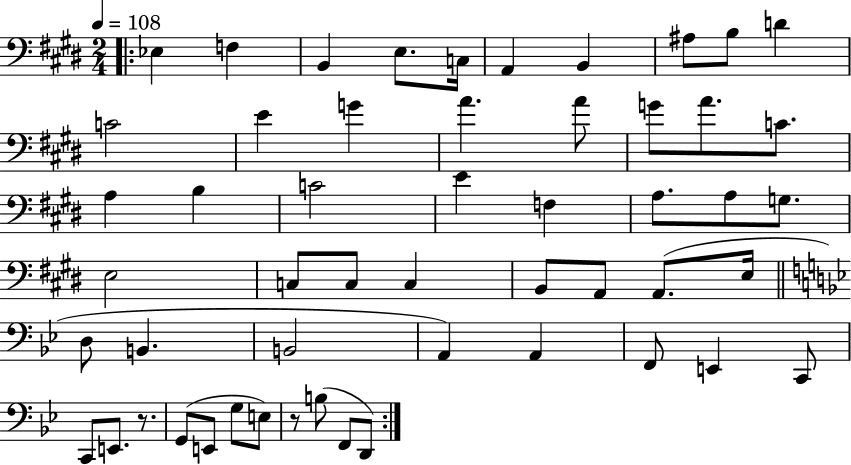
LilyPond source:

{
  \clef bass
  \numericTimeSignature
  \time 2/4
  \key e \major
  \tempo 4 = 108
  \repeat volta 2 { \bar ".|:" ees4 f4 | b,4 e8. c16 | a,4 b,4 | ais8 b8 d'4 | \break c'2 | e'4 g'4 | a'4. a'8 | g'8 a'8. c'8. | \break a4 b4 | c'2 | e'4 f4 | a8. a8 g8. | \break e2 | c8 c8 c4 | b,8 a,8 a,8.( e16 | \bar "||" \break \key bes \major d8 b,4. | b,2 | a,4) a,4 | f,8 e,4 c,8 | \break c,8 e,8. r8. | g,8( e,8 g8 e8) | r8 b8( f,8 d,8) | }
}